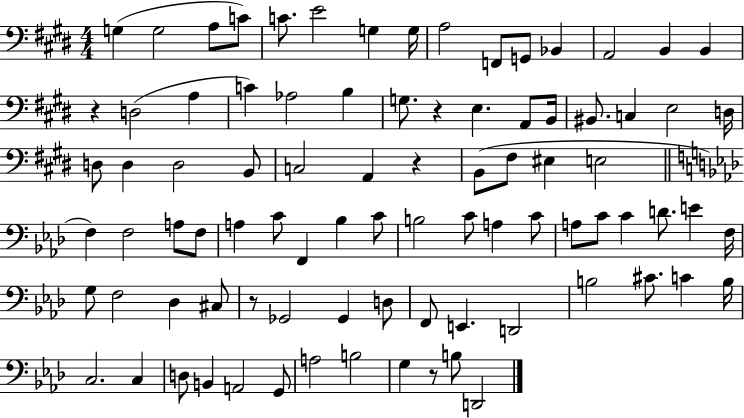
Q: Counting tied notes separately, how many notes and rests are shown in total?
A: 87